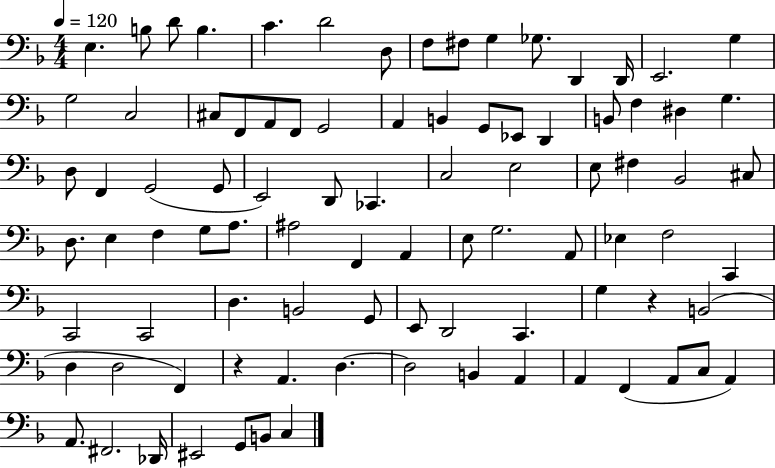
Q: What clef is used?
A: bass